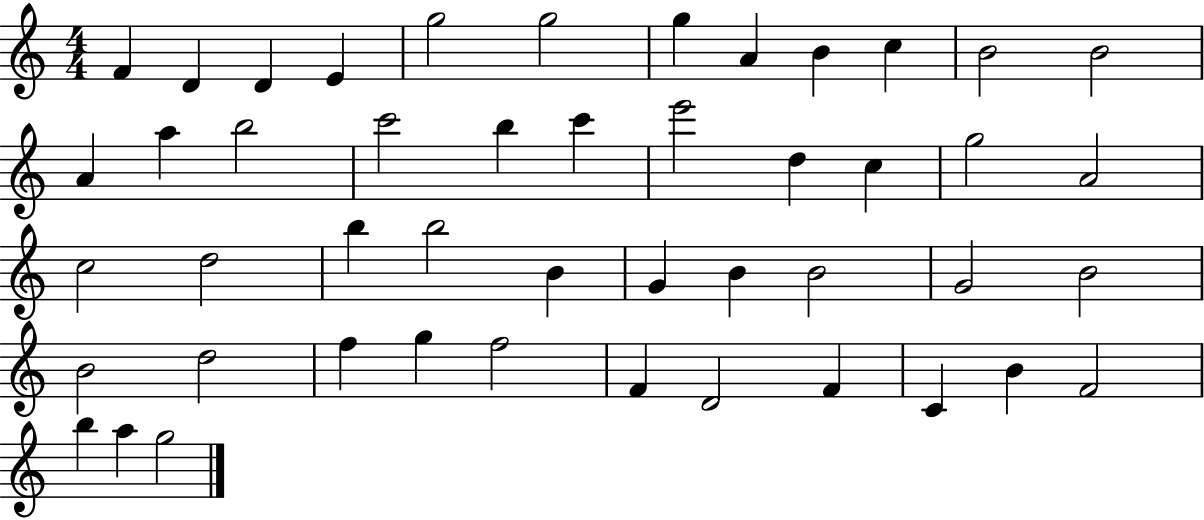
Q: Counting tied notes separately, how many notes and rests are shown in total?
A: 47